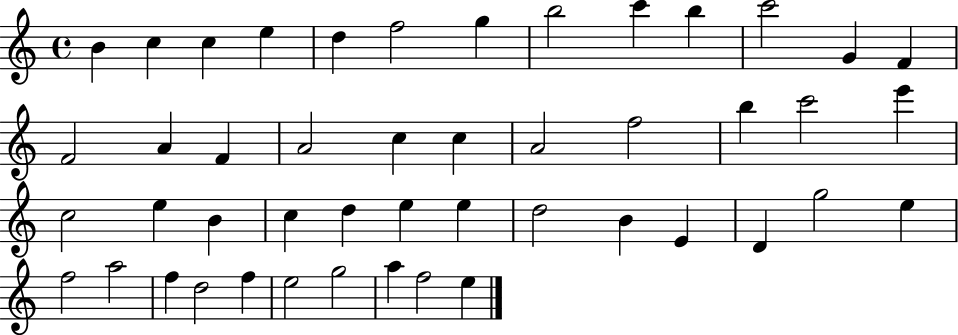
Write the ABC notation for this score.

X:1
T:
M:C
L:1/8
K:C
B2 c2 c2 e2 | d2 f4 g2 | b4 c'2 b2 | c'4 G2 F2 |
F4 A2 F2 | A4 c2 c2 | A4 f4 | b2 c'4 e'2 |
c4 e2 B2 | c2 d2 e2 e2 | d4 B2 E2 | D2 g4 e2 |
f4 a4 | f2 d4 f2 | e4 g4 | a2 f4 e2 |]